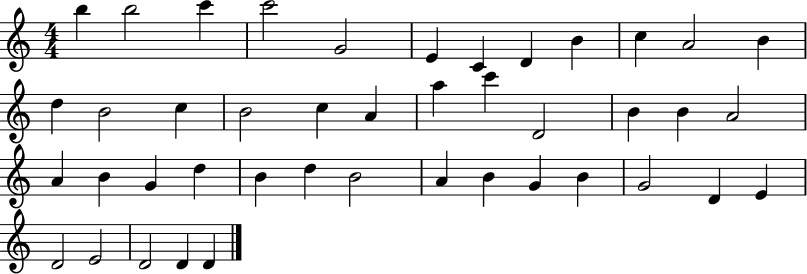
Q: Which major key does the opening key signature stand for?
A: C major